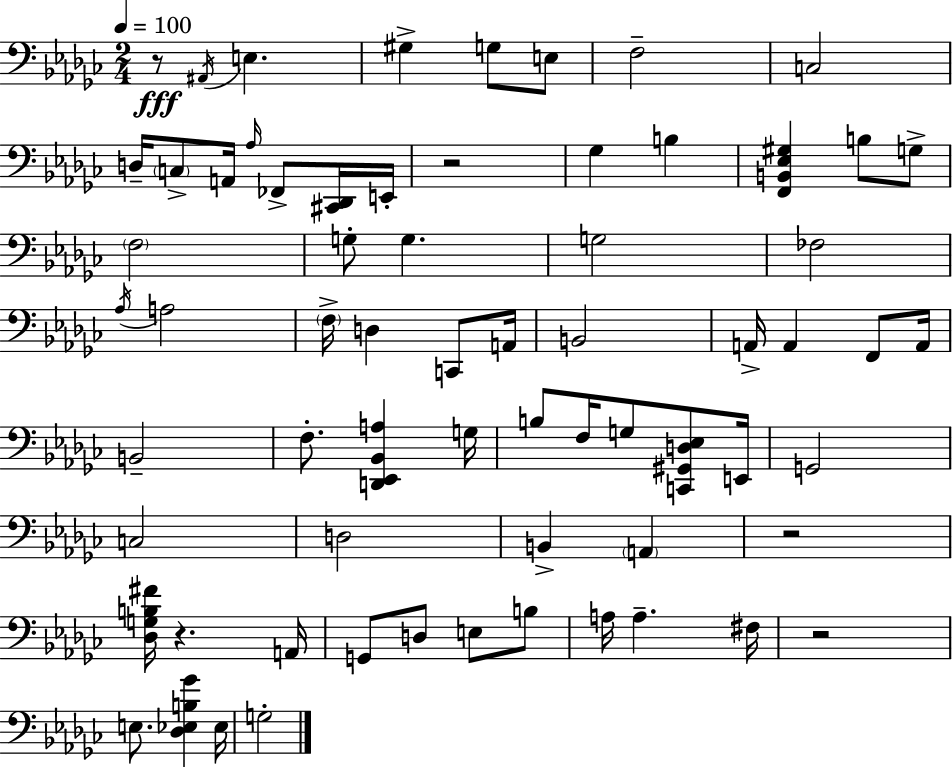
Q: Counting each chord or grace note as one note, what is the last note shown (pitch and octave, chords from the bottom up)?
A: G3